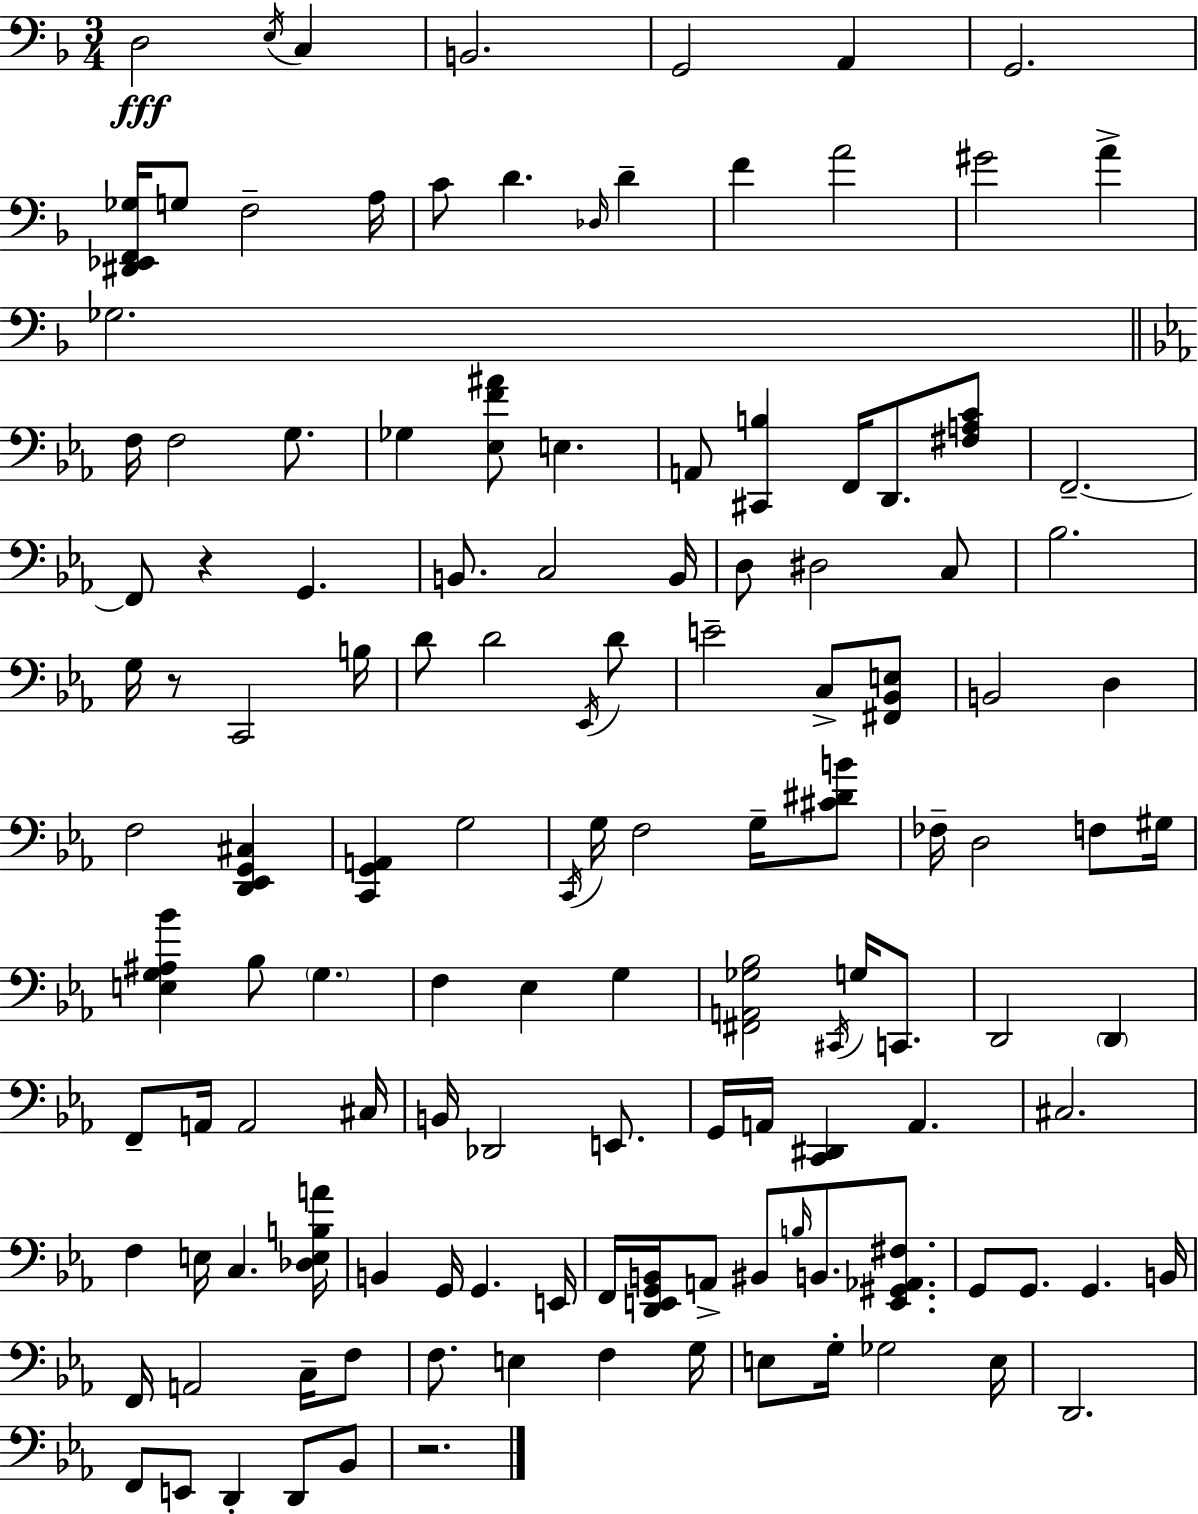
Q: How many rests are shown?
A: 3